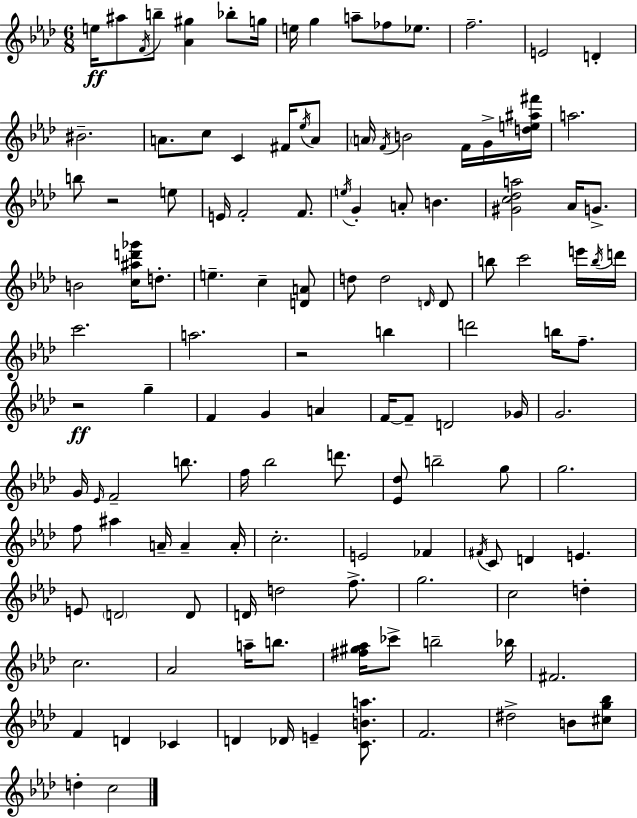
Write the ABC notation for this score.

X:1
T:
M:6/8
L:1/8
K:Fm
!ff!=e/2 ^a {/F/2} !tenuto!=b [_A^g]2 ._b =g/2 | =e/2 g2 !tenuto!=a _f _e3/2 | !tenuto!f6 | =E4 .=D2 |
!tenuto!^B6 | =A3/2 c C2 ^F/2 {/e/2} =A | =A/2 {/F/2} =B4 F/2 !accent!G/2 [=d=e^a^f']/2 | =a6 |
=b z4 =e | =E/2 .F4 F3/2 | {/=e/2} .G2 .=A =B3 | [^Gcd=a]4 _A/2 !accent!=G3/2 |
=B4 [c^a=d'_g']/2 .=d3/2 | !tenuto!=e3 !tenuto!c2 [=D=A] | =d =d4 {=D/2} =D | =b c'4 =e'/2 {/=b/2} =d'/2 |
c'6 | =a6 | z4 =b2 | =d'4 =b/2 !tenuto!f3/2 |
!ff!z4 !tenuto!g2 | F2 G2 =A2 | F/2- !tenuto!F =D4 _G/2 | G6 |
G/2 {E/2} !tenuto!F4 =b3/2 | f/2 b4 =d'3/2 | [Ed] !tenuto!=b4 g | g6 |
f ^a2 !tenuto!=A/2 !tenuto!=A2 .=A/2 | .c6 | =E4 _F2 | {/^F/2} C =D2 =E3 |
=E =D4 =D | =D/2 =d4 !accent!f3/2 | g6 | c4 .=d2 |
c6 | A4 !tenuto!=a/2 =b3/2 | [^f^ga]/2 !accent!_c' !tenuto!=b4 _b/2 | ^F6 |
F2 =D2 _C2 | =D2 _D/2 !tenuto!=E2 [C=B=a]3/2 | F6 | !accent!^d4 =B [^cg_b] |
.=d2 c4 |]